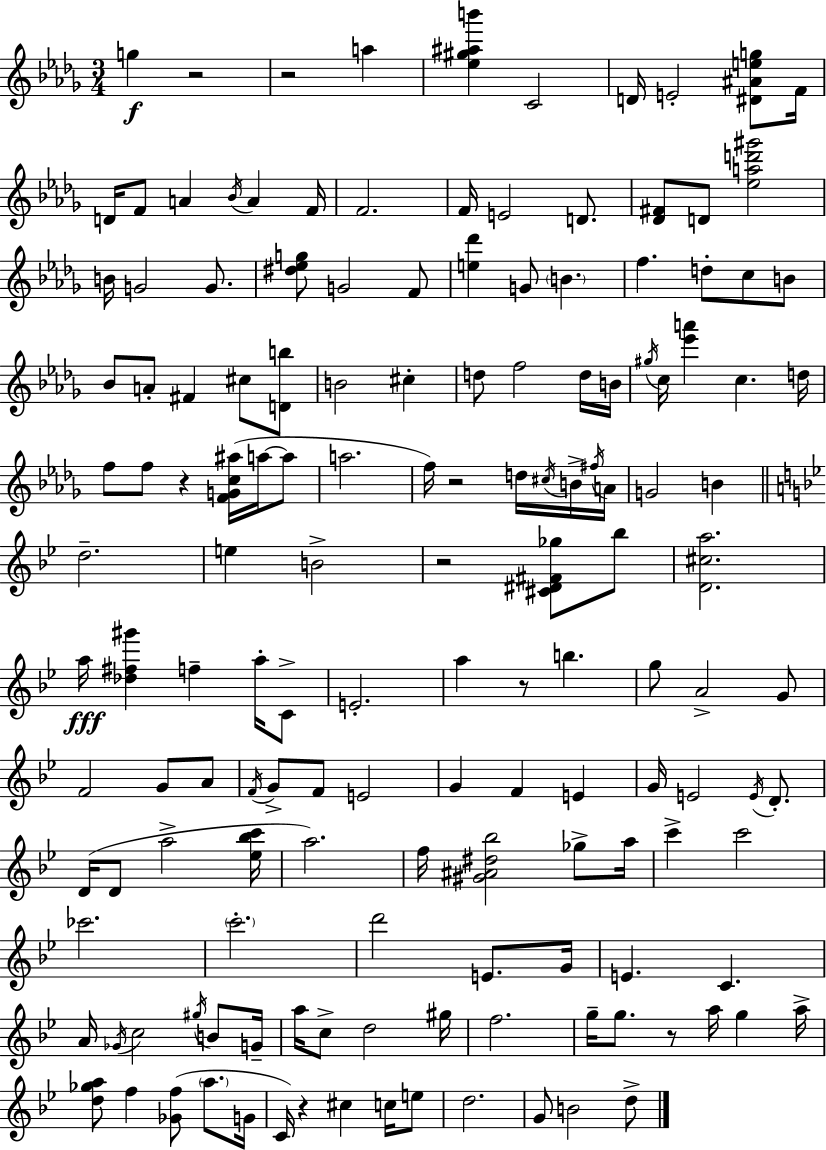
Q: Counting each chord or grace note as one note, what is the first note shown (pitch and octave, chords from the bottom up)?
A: G5